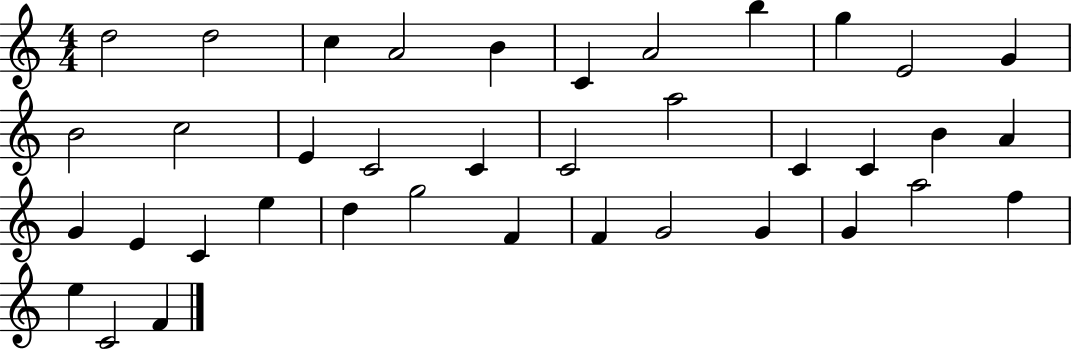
{
  \clef treble
  \numericTimeSignature
  \time 4/4
  \key c \major
  d''2 d''2 | c''4 a'2 b'4 | c'4 a'2 b''4 | g''4 e'2 g'4 | \break b'2 c''2 | e'4 c'2 c'4 | c'2 a''2 | c'4 c'4 b'4 a'4 | \break g'4 e'4 c'4 e''4 | d''4 g''2 f'4 | f'4 g'2 g'4 | g'4 a''2 f''4 | \break e''4 c'2 f'4 | \bar "|."
}